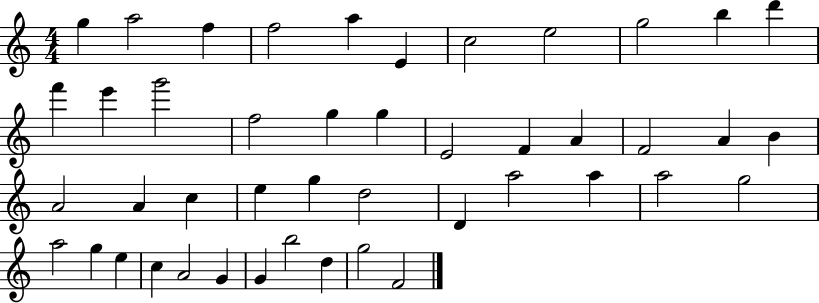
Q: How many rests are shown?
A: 0